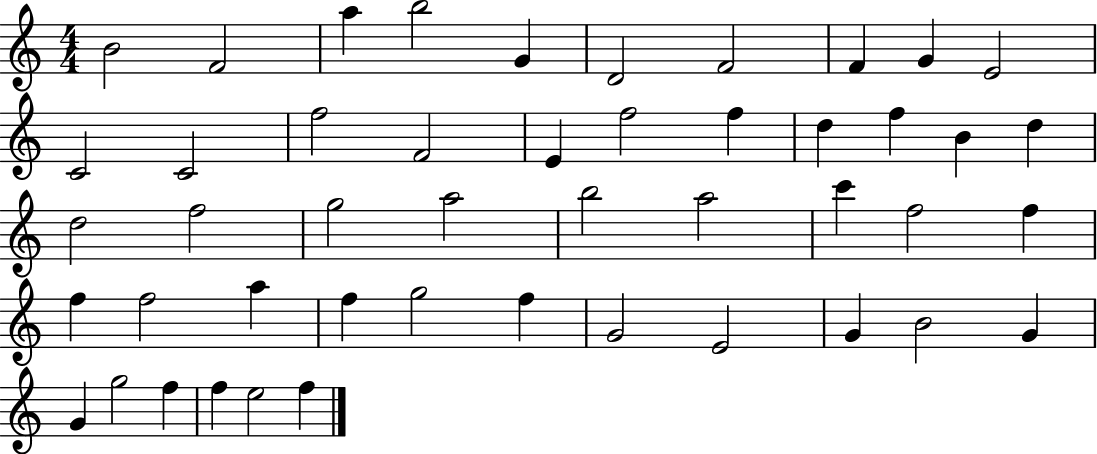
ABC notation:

X:1
T:
M:4/4
L:1/8
K:C
B4 F4 | a2 b4 G2 | D4 F4 | F2 G2 E4 |
C4 C4 | f4 F4 | E2 f4 f2 | d2 f2 B2 d2 |
d4 f4 | g4 a4 | b4 a4 | c'2 f4 f2 |
f2 f4 a2 | f2 g4 f2 | G4 E4 | G2 B4 G2 |
G2 g4 f2 | f2 e4 f2 |]